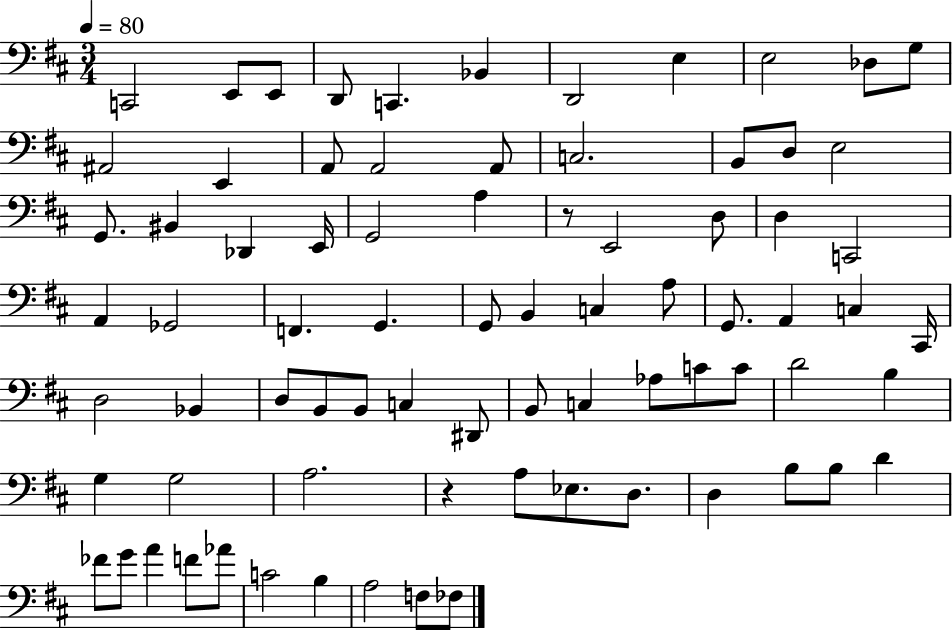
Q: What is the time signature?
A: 3/4